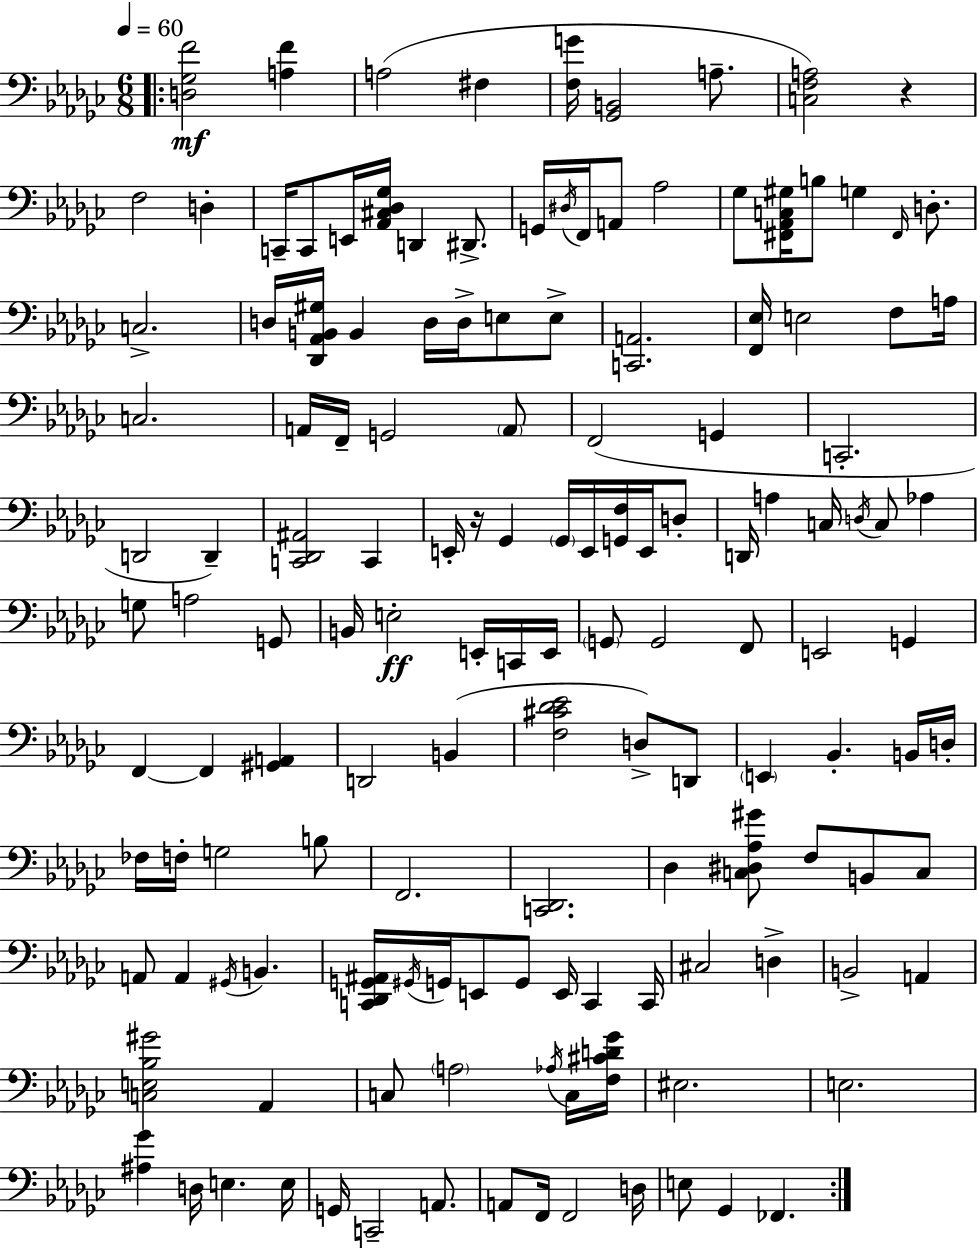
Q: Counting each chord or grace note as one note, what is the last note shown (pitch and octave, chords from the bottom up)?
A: Fb2